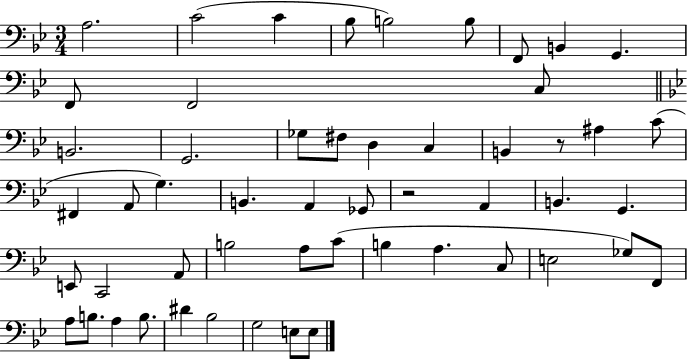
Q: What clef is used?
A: bass